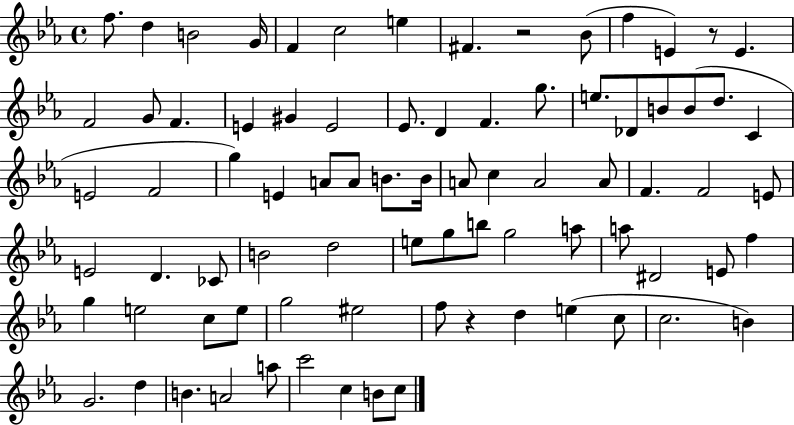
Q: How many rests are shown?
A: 3